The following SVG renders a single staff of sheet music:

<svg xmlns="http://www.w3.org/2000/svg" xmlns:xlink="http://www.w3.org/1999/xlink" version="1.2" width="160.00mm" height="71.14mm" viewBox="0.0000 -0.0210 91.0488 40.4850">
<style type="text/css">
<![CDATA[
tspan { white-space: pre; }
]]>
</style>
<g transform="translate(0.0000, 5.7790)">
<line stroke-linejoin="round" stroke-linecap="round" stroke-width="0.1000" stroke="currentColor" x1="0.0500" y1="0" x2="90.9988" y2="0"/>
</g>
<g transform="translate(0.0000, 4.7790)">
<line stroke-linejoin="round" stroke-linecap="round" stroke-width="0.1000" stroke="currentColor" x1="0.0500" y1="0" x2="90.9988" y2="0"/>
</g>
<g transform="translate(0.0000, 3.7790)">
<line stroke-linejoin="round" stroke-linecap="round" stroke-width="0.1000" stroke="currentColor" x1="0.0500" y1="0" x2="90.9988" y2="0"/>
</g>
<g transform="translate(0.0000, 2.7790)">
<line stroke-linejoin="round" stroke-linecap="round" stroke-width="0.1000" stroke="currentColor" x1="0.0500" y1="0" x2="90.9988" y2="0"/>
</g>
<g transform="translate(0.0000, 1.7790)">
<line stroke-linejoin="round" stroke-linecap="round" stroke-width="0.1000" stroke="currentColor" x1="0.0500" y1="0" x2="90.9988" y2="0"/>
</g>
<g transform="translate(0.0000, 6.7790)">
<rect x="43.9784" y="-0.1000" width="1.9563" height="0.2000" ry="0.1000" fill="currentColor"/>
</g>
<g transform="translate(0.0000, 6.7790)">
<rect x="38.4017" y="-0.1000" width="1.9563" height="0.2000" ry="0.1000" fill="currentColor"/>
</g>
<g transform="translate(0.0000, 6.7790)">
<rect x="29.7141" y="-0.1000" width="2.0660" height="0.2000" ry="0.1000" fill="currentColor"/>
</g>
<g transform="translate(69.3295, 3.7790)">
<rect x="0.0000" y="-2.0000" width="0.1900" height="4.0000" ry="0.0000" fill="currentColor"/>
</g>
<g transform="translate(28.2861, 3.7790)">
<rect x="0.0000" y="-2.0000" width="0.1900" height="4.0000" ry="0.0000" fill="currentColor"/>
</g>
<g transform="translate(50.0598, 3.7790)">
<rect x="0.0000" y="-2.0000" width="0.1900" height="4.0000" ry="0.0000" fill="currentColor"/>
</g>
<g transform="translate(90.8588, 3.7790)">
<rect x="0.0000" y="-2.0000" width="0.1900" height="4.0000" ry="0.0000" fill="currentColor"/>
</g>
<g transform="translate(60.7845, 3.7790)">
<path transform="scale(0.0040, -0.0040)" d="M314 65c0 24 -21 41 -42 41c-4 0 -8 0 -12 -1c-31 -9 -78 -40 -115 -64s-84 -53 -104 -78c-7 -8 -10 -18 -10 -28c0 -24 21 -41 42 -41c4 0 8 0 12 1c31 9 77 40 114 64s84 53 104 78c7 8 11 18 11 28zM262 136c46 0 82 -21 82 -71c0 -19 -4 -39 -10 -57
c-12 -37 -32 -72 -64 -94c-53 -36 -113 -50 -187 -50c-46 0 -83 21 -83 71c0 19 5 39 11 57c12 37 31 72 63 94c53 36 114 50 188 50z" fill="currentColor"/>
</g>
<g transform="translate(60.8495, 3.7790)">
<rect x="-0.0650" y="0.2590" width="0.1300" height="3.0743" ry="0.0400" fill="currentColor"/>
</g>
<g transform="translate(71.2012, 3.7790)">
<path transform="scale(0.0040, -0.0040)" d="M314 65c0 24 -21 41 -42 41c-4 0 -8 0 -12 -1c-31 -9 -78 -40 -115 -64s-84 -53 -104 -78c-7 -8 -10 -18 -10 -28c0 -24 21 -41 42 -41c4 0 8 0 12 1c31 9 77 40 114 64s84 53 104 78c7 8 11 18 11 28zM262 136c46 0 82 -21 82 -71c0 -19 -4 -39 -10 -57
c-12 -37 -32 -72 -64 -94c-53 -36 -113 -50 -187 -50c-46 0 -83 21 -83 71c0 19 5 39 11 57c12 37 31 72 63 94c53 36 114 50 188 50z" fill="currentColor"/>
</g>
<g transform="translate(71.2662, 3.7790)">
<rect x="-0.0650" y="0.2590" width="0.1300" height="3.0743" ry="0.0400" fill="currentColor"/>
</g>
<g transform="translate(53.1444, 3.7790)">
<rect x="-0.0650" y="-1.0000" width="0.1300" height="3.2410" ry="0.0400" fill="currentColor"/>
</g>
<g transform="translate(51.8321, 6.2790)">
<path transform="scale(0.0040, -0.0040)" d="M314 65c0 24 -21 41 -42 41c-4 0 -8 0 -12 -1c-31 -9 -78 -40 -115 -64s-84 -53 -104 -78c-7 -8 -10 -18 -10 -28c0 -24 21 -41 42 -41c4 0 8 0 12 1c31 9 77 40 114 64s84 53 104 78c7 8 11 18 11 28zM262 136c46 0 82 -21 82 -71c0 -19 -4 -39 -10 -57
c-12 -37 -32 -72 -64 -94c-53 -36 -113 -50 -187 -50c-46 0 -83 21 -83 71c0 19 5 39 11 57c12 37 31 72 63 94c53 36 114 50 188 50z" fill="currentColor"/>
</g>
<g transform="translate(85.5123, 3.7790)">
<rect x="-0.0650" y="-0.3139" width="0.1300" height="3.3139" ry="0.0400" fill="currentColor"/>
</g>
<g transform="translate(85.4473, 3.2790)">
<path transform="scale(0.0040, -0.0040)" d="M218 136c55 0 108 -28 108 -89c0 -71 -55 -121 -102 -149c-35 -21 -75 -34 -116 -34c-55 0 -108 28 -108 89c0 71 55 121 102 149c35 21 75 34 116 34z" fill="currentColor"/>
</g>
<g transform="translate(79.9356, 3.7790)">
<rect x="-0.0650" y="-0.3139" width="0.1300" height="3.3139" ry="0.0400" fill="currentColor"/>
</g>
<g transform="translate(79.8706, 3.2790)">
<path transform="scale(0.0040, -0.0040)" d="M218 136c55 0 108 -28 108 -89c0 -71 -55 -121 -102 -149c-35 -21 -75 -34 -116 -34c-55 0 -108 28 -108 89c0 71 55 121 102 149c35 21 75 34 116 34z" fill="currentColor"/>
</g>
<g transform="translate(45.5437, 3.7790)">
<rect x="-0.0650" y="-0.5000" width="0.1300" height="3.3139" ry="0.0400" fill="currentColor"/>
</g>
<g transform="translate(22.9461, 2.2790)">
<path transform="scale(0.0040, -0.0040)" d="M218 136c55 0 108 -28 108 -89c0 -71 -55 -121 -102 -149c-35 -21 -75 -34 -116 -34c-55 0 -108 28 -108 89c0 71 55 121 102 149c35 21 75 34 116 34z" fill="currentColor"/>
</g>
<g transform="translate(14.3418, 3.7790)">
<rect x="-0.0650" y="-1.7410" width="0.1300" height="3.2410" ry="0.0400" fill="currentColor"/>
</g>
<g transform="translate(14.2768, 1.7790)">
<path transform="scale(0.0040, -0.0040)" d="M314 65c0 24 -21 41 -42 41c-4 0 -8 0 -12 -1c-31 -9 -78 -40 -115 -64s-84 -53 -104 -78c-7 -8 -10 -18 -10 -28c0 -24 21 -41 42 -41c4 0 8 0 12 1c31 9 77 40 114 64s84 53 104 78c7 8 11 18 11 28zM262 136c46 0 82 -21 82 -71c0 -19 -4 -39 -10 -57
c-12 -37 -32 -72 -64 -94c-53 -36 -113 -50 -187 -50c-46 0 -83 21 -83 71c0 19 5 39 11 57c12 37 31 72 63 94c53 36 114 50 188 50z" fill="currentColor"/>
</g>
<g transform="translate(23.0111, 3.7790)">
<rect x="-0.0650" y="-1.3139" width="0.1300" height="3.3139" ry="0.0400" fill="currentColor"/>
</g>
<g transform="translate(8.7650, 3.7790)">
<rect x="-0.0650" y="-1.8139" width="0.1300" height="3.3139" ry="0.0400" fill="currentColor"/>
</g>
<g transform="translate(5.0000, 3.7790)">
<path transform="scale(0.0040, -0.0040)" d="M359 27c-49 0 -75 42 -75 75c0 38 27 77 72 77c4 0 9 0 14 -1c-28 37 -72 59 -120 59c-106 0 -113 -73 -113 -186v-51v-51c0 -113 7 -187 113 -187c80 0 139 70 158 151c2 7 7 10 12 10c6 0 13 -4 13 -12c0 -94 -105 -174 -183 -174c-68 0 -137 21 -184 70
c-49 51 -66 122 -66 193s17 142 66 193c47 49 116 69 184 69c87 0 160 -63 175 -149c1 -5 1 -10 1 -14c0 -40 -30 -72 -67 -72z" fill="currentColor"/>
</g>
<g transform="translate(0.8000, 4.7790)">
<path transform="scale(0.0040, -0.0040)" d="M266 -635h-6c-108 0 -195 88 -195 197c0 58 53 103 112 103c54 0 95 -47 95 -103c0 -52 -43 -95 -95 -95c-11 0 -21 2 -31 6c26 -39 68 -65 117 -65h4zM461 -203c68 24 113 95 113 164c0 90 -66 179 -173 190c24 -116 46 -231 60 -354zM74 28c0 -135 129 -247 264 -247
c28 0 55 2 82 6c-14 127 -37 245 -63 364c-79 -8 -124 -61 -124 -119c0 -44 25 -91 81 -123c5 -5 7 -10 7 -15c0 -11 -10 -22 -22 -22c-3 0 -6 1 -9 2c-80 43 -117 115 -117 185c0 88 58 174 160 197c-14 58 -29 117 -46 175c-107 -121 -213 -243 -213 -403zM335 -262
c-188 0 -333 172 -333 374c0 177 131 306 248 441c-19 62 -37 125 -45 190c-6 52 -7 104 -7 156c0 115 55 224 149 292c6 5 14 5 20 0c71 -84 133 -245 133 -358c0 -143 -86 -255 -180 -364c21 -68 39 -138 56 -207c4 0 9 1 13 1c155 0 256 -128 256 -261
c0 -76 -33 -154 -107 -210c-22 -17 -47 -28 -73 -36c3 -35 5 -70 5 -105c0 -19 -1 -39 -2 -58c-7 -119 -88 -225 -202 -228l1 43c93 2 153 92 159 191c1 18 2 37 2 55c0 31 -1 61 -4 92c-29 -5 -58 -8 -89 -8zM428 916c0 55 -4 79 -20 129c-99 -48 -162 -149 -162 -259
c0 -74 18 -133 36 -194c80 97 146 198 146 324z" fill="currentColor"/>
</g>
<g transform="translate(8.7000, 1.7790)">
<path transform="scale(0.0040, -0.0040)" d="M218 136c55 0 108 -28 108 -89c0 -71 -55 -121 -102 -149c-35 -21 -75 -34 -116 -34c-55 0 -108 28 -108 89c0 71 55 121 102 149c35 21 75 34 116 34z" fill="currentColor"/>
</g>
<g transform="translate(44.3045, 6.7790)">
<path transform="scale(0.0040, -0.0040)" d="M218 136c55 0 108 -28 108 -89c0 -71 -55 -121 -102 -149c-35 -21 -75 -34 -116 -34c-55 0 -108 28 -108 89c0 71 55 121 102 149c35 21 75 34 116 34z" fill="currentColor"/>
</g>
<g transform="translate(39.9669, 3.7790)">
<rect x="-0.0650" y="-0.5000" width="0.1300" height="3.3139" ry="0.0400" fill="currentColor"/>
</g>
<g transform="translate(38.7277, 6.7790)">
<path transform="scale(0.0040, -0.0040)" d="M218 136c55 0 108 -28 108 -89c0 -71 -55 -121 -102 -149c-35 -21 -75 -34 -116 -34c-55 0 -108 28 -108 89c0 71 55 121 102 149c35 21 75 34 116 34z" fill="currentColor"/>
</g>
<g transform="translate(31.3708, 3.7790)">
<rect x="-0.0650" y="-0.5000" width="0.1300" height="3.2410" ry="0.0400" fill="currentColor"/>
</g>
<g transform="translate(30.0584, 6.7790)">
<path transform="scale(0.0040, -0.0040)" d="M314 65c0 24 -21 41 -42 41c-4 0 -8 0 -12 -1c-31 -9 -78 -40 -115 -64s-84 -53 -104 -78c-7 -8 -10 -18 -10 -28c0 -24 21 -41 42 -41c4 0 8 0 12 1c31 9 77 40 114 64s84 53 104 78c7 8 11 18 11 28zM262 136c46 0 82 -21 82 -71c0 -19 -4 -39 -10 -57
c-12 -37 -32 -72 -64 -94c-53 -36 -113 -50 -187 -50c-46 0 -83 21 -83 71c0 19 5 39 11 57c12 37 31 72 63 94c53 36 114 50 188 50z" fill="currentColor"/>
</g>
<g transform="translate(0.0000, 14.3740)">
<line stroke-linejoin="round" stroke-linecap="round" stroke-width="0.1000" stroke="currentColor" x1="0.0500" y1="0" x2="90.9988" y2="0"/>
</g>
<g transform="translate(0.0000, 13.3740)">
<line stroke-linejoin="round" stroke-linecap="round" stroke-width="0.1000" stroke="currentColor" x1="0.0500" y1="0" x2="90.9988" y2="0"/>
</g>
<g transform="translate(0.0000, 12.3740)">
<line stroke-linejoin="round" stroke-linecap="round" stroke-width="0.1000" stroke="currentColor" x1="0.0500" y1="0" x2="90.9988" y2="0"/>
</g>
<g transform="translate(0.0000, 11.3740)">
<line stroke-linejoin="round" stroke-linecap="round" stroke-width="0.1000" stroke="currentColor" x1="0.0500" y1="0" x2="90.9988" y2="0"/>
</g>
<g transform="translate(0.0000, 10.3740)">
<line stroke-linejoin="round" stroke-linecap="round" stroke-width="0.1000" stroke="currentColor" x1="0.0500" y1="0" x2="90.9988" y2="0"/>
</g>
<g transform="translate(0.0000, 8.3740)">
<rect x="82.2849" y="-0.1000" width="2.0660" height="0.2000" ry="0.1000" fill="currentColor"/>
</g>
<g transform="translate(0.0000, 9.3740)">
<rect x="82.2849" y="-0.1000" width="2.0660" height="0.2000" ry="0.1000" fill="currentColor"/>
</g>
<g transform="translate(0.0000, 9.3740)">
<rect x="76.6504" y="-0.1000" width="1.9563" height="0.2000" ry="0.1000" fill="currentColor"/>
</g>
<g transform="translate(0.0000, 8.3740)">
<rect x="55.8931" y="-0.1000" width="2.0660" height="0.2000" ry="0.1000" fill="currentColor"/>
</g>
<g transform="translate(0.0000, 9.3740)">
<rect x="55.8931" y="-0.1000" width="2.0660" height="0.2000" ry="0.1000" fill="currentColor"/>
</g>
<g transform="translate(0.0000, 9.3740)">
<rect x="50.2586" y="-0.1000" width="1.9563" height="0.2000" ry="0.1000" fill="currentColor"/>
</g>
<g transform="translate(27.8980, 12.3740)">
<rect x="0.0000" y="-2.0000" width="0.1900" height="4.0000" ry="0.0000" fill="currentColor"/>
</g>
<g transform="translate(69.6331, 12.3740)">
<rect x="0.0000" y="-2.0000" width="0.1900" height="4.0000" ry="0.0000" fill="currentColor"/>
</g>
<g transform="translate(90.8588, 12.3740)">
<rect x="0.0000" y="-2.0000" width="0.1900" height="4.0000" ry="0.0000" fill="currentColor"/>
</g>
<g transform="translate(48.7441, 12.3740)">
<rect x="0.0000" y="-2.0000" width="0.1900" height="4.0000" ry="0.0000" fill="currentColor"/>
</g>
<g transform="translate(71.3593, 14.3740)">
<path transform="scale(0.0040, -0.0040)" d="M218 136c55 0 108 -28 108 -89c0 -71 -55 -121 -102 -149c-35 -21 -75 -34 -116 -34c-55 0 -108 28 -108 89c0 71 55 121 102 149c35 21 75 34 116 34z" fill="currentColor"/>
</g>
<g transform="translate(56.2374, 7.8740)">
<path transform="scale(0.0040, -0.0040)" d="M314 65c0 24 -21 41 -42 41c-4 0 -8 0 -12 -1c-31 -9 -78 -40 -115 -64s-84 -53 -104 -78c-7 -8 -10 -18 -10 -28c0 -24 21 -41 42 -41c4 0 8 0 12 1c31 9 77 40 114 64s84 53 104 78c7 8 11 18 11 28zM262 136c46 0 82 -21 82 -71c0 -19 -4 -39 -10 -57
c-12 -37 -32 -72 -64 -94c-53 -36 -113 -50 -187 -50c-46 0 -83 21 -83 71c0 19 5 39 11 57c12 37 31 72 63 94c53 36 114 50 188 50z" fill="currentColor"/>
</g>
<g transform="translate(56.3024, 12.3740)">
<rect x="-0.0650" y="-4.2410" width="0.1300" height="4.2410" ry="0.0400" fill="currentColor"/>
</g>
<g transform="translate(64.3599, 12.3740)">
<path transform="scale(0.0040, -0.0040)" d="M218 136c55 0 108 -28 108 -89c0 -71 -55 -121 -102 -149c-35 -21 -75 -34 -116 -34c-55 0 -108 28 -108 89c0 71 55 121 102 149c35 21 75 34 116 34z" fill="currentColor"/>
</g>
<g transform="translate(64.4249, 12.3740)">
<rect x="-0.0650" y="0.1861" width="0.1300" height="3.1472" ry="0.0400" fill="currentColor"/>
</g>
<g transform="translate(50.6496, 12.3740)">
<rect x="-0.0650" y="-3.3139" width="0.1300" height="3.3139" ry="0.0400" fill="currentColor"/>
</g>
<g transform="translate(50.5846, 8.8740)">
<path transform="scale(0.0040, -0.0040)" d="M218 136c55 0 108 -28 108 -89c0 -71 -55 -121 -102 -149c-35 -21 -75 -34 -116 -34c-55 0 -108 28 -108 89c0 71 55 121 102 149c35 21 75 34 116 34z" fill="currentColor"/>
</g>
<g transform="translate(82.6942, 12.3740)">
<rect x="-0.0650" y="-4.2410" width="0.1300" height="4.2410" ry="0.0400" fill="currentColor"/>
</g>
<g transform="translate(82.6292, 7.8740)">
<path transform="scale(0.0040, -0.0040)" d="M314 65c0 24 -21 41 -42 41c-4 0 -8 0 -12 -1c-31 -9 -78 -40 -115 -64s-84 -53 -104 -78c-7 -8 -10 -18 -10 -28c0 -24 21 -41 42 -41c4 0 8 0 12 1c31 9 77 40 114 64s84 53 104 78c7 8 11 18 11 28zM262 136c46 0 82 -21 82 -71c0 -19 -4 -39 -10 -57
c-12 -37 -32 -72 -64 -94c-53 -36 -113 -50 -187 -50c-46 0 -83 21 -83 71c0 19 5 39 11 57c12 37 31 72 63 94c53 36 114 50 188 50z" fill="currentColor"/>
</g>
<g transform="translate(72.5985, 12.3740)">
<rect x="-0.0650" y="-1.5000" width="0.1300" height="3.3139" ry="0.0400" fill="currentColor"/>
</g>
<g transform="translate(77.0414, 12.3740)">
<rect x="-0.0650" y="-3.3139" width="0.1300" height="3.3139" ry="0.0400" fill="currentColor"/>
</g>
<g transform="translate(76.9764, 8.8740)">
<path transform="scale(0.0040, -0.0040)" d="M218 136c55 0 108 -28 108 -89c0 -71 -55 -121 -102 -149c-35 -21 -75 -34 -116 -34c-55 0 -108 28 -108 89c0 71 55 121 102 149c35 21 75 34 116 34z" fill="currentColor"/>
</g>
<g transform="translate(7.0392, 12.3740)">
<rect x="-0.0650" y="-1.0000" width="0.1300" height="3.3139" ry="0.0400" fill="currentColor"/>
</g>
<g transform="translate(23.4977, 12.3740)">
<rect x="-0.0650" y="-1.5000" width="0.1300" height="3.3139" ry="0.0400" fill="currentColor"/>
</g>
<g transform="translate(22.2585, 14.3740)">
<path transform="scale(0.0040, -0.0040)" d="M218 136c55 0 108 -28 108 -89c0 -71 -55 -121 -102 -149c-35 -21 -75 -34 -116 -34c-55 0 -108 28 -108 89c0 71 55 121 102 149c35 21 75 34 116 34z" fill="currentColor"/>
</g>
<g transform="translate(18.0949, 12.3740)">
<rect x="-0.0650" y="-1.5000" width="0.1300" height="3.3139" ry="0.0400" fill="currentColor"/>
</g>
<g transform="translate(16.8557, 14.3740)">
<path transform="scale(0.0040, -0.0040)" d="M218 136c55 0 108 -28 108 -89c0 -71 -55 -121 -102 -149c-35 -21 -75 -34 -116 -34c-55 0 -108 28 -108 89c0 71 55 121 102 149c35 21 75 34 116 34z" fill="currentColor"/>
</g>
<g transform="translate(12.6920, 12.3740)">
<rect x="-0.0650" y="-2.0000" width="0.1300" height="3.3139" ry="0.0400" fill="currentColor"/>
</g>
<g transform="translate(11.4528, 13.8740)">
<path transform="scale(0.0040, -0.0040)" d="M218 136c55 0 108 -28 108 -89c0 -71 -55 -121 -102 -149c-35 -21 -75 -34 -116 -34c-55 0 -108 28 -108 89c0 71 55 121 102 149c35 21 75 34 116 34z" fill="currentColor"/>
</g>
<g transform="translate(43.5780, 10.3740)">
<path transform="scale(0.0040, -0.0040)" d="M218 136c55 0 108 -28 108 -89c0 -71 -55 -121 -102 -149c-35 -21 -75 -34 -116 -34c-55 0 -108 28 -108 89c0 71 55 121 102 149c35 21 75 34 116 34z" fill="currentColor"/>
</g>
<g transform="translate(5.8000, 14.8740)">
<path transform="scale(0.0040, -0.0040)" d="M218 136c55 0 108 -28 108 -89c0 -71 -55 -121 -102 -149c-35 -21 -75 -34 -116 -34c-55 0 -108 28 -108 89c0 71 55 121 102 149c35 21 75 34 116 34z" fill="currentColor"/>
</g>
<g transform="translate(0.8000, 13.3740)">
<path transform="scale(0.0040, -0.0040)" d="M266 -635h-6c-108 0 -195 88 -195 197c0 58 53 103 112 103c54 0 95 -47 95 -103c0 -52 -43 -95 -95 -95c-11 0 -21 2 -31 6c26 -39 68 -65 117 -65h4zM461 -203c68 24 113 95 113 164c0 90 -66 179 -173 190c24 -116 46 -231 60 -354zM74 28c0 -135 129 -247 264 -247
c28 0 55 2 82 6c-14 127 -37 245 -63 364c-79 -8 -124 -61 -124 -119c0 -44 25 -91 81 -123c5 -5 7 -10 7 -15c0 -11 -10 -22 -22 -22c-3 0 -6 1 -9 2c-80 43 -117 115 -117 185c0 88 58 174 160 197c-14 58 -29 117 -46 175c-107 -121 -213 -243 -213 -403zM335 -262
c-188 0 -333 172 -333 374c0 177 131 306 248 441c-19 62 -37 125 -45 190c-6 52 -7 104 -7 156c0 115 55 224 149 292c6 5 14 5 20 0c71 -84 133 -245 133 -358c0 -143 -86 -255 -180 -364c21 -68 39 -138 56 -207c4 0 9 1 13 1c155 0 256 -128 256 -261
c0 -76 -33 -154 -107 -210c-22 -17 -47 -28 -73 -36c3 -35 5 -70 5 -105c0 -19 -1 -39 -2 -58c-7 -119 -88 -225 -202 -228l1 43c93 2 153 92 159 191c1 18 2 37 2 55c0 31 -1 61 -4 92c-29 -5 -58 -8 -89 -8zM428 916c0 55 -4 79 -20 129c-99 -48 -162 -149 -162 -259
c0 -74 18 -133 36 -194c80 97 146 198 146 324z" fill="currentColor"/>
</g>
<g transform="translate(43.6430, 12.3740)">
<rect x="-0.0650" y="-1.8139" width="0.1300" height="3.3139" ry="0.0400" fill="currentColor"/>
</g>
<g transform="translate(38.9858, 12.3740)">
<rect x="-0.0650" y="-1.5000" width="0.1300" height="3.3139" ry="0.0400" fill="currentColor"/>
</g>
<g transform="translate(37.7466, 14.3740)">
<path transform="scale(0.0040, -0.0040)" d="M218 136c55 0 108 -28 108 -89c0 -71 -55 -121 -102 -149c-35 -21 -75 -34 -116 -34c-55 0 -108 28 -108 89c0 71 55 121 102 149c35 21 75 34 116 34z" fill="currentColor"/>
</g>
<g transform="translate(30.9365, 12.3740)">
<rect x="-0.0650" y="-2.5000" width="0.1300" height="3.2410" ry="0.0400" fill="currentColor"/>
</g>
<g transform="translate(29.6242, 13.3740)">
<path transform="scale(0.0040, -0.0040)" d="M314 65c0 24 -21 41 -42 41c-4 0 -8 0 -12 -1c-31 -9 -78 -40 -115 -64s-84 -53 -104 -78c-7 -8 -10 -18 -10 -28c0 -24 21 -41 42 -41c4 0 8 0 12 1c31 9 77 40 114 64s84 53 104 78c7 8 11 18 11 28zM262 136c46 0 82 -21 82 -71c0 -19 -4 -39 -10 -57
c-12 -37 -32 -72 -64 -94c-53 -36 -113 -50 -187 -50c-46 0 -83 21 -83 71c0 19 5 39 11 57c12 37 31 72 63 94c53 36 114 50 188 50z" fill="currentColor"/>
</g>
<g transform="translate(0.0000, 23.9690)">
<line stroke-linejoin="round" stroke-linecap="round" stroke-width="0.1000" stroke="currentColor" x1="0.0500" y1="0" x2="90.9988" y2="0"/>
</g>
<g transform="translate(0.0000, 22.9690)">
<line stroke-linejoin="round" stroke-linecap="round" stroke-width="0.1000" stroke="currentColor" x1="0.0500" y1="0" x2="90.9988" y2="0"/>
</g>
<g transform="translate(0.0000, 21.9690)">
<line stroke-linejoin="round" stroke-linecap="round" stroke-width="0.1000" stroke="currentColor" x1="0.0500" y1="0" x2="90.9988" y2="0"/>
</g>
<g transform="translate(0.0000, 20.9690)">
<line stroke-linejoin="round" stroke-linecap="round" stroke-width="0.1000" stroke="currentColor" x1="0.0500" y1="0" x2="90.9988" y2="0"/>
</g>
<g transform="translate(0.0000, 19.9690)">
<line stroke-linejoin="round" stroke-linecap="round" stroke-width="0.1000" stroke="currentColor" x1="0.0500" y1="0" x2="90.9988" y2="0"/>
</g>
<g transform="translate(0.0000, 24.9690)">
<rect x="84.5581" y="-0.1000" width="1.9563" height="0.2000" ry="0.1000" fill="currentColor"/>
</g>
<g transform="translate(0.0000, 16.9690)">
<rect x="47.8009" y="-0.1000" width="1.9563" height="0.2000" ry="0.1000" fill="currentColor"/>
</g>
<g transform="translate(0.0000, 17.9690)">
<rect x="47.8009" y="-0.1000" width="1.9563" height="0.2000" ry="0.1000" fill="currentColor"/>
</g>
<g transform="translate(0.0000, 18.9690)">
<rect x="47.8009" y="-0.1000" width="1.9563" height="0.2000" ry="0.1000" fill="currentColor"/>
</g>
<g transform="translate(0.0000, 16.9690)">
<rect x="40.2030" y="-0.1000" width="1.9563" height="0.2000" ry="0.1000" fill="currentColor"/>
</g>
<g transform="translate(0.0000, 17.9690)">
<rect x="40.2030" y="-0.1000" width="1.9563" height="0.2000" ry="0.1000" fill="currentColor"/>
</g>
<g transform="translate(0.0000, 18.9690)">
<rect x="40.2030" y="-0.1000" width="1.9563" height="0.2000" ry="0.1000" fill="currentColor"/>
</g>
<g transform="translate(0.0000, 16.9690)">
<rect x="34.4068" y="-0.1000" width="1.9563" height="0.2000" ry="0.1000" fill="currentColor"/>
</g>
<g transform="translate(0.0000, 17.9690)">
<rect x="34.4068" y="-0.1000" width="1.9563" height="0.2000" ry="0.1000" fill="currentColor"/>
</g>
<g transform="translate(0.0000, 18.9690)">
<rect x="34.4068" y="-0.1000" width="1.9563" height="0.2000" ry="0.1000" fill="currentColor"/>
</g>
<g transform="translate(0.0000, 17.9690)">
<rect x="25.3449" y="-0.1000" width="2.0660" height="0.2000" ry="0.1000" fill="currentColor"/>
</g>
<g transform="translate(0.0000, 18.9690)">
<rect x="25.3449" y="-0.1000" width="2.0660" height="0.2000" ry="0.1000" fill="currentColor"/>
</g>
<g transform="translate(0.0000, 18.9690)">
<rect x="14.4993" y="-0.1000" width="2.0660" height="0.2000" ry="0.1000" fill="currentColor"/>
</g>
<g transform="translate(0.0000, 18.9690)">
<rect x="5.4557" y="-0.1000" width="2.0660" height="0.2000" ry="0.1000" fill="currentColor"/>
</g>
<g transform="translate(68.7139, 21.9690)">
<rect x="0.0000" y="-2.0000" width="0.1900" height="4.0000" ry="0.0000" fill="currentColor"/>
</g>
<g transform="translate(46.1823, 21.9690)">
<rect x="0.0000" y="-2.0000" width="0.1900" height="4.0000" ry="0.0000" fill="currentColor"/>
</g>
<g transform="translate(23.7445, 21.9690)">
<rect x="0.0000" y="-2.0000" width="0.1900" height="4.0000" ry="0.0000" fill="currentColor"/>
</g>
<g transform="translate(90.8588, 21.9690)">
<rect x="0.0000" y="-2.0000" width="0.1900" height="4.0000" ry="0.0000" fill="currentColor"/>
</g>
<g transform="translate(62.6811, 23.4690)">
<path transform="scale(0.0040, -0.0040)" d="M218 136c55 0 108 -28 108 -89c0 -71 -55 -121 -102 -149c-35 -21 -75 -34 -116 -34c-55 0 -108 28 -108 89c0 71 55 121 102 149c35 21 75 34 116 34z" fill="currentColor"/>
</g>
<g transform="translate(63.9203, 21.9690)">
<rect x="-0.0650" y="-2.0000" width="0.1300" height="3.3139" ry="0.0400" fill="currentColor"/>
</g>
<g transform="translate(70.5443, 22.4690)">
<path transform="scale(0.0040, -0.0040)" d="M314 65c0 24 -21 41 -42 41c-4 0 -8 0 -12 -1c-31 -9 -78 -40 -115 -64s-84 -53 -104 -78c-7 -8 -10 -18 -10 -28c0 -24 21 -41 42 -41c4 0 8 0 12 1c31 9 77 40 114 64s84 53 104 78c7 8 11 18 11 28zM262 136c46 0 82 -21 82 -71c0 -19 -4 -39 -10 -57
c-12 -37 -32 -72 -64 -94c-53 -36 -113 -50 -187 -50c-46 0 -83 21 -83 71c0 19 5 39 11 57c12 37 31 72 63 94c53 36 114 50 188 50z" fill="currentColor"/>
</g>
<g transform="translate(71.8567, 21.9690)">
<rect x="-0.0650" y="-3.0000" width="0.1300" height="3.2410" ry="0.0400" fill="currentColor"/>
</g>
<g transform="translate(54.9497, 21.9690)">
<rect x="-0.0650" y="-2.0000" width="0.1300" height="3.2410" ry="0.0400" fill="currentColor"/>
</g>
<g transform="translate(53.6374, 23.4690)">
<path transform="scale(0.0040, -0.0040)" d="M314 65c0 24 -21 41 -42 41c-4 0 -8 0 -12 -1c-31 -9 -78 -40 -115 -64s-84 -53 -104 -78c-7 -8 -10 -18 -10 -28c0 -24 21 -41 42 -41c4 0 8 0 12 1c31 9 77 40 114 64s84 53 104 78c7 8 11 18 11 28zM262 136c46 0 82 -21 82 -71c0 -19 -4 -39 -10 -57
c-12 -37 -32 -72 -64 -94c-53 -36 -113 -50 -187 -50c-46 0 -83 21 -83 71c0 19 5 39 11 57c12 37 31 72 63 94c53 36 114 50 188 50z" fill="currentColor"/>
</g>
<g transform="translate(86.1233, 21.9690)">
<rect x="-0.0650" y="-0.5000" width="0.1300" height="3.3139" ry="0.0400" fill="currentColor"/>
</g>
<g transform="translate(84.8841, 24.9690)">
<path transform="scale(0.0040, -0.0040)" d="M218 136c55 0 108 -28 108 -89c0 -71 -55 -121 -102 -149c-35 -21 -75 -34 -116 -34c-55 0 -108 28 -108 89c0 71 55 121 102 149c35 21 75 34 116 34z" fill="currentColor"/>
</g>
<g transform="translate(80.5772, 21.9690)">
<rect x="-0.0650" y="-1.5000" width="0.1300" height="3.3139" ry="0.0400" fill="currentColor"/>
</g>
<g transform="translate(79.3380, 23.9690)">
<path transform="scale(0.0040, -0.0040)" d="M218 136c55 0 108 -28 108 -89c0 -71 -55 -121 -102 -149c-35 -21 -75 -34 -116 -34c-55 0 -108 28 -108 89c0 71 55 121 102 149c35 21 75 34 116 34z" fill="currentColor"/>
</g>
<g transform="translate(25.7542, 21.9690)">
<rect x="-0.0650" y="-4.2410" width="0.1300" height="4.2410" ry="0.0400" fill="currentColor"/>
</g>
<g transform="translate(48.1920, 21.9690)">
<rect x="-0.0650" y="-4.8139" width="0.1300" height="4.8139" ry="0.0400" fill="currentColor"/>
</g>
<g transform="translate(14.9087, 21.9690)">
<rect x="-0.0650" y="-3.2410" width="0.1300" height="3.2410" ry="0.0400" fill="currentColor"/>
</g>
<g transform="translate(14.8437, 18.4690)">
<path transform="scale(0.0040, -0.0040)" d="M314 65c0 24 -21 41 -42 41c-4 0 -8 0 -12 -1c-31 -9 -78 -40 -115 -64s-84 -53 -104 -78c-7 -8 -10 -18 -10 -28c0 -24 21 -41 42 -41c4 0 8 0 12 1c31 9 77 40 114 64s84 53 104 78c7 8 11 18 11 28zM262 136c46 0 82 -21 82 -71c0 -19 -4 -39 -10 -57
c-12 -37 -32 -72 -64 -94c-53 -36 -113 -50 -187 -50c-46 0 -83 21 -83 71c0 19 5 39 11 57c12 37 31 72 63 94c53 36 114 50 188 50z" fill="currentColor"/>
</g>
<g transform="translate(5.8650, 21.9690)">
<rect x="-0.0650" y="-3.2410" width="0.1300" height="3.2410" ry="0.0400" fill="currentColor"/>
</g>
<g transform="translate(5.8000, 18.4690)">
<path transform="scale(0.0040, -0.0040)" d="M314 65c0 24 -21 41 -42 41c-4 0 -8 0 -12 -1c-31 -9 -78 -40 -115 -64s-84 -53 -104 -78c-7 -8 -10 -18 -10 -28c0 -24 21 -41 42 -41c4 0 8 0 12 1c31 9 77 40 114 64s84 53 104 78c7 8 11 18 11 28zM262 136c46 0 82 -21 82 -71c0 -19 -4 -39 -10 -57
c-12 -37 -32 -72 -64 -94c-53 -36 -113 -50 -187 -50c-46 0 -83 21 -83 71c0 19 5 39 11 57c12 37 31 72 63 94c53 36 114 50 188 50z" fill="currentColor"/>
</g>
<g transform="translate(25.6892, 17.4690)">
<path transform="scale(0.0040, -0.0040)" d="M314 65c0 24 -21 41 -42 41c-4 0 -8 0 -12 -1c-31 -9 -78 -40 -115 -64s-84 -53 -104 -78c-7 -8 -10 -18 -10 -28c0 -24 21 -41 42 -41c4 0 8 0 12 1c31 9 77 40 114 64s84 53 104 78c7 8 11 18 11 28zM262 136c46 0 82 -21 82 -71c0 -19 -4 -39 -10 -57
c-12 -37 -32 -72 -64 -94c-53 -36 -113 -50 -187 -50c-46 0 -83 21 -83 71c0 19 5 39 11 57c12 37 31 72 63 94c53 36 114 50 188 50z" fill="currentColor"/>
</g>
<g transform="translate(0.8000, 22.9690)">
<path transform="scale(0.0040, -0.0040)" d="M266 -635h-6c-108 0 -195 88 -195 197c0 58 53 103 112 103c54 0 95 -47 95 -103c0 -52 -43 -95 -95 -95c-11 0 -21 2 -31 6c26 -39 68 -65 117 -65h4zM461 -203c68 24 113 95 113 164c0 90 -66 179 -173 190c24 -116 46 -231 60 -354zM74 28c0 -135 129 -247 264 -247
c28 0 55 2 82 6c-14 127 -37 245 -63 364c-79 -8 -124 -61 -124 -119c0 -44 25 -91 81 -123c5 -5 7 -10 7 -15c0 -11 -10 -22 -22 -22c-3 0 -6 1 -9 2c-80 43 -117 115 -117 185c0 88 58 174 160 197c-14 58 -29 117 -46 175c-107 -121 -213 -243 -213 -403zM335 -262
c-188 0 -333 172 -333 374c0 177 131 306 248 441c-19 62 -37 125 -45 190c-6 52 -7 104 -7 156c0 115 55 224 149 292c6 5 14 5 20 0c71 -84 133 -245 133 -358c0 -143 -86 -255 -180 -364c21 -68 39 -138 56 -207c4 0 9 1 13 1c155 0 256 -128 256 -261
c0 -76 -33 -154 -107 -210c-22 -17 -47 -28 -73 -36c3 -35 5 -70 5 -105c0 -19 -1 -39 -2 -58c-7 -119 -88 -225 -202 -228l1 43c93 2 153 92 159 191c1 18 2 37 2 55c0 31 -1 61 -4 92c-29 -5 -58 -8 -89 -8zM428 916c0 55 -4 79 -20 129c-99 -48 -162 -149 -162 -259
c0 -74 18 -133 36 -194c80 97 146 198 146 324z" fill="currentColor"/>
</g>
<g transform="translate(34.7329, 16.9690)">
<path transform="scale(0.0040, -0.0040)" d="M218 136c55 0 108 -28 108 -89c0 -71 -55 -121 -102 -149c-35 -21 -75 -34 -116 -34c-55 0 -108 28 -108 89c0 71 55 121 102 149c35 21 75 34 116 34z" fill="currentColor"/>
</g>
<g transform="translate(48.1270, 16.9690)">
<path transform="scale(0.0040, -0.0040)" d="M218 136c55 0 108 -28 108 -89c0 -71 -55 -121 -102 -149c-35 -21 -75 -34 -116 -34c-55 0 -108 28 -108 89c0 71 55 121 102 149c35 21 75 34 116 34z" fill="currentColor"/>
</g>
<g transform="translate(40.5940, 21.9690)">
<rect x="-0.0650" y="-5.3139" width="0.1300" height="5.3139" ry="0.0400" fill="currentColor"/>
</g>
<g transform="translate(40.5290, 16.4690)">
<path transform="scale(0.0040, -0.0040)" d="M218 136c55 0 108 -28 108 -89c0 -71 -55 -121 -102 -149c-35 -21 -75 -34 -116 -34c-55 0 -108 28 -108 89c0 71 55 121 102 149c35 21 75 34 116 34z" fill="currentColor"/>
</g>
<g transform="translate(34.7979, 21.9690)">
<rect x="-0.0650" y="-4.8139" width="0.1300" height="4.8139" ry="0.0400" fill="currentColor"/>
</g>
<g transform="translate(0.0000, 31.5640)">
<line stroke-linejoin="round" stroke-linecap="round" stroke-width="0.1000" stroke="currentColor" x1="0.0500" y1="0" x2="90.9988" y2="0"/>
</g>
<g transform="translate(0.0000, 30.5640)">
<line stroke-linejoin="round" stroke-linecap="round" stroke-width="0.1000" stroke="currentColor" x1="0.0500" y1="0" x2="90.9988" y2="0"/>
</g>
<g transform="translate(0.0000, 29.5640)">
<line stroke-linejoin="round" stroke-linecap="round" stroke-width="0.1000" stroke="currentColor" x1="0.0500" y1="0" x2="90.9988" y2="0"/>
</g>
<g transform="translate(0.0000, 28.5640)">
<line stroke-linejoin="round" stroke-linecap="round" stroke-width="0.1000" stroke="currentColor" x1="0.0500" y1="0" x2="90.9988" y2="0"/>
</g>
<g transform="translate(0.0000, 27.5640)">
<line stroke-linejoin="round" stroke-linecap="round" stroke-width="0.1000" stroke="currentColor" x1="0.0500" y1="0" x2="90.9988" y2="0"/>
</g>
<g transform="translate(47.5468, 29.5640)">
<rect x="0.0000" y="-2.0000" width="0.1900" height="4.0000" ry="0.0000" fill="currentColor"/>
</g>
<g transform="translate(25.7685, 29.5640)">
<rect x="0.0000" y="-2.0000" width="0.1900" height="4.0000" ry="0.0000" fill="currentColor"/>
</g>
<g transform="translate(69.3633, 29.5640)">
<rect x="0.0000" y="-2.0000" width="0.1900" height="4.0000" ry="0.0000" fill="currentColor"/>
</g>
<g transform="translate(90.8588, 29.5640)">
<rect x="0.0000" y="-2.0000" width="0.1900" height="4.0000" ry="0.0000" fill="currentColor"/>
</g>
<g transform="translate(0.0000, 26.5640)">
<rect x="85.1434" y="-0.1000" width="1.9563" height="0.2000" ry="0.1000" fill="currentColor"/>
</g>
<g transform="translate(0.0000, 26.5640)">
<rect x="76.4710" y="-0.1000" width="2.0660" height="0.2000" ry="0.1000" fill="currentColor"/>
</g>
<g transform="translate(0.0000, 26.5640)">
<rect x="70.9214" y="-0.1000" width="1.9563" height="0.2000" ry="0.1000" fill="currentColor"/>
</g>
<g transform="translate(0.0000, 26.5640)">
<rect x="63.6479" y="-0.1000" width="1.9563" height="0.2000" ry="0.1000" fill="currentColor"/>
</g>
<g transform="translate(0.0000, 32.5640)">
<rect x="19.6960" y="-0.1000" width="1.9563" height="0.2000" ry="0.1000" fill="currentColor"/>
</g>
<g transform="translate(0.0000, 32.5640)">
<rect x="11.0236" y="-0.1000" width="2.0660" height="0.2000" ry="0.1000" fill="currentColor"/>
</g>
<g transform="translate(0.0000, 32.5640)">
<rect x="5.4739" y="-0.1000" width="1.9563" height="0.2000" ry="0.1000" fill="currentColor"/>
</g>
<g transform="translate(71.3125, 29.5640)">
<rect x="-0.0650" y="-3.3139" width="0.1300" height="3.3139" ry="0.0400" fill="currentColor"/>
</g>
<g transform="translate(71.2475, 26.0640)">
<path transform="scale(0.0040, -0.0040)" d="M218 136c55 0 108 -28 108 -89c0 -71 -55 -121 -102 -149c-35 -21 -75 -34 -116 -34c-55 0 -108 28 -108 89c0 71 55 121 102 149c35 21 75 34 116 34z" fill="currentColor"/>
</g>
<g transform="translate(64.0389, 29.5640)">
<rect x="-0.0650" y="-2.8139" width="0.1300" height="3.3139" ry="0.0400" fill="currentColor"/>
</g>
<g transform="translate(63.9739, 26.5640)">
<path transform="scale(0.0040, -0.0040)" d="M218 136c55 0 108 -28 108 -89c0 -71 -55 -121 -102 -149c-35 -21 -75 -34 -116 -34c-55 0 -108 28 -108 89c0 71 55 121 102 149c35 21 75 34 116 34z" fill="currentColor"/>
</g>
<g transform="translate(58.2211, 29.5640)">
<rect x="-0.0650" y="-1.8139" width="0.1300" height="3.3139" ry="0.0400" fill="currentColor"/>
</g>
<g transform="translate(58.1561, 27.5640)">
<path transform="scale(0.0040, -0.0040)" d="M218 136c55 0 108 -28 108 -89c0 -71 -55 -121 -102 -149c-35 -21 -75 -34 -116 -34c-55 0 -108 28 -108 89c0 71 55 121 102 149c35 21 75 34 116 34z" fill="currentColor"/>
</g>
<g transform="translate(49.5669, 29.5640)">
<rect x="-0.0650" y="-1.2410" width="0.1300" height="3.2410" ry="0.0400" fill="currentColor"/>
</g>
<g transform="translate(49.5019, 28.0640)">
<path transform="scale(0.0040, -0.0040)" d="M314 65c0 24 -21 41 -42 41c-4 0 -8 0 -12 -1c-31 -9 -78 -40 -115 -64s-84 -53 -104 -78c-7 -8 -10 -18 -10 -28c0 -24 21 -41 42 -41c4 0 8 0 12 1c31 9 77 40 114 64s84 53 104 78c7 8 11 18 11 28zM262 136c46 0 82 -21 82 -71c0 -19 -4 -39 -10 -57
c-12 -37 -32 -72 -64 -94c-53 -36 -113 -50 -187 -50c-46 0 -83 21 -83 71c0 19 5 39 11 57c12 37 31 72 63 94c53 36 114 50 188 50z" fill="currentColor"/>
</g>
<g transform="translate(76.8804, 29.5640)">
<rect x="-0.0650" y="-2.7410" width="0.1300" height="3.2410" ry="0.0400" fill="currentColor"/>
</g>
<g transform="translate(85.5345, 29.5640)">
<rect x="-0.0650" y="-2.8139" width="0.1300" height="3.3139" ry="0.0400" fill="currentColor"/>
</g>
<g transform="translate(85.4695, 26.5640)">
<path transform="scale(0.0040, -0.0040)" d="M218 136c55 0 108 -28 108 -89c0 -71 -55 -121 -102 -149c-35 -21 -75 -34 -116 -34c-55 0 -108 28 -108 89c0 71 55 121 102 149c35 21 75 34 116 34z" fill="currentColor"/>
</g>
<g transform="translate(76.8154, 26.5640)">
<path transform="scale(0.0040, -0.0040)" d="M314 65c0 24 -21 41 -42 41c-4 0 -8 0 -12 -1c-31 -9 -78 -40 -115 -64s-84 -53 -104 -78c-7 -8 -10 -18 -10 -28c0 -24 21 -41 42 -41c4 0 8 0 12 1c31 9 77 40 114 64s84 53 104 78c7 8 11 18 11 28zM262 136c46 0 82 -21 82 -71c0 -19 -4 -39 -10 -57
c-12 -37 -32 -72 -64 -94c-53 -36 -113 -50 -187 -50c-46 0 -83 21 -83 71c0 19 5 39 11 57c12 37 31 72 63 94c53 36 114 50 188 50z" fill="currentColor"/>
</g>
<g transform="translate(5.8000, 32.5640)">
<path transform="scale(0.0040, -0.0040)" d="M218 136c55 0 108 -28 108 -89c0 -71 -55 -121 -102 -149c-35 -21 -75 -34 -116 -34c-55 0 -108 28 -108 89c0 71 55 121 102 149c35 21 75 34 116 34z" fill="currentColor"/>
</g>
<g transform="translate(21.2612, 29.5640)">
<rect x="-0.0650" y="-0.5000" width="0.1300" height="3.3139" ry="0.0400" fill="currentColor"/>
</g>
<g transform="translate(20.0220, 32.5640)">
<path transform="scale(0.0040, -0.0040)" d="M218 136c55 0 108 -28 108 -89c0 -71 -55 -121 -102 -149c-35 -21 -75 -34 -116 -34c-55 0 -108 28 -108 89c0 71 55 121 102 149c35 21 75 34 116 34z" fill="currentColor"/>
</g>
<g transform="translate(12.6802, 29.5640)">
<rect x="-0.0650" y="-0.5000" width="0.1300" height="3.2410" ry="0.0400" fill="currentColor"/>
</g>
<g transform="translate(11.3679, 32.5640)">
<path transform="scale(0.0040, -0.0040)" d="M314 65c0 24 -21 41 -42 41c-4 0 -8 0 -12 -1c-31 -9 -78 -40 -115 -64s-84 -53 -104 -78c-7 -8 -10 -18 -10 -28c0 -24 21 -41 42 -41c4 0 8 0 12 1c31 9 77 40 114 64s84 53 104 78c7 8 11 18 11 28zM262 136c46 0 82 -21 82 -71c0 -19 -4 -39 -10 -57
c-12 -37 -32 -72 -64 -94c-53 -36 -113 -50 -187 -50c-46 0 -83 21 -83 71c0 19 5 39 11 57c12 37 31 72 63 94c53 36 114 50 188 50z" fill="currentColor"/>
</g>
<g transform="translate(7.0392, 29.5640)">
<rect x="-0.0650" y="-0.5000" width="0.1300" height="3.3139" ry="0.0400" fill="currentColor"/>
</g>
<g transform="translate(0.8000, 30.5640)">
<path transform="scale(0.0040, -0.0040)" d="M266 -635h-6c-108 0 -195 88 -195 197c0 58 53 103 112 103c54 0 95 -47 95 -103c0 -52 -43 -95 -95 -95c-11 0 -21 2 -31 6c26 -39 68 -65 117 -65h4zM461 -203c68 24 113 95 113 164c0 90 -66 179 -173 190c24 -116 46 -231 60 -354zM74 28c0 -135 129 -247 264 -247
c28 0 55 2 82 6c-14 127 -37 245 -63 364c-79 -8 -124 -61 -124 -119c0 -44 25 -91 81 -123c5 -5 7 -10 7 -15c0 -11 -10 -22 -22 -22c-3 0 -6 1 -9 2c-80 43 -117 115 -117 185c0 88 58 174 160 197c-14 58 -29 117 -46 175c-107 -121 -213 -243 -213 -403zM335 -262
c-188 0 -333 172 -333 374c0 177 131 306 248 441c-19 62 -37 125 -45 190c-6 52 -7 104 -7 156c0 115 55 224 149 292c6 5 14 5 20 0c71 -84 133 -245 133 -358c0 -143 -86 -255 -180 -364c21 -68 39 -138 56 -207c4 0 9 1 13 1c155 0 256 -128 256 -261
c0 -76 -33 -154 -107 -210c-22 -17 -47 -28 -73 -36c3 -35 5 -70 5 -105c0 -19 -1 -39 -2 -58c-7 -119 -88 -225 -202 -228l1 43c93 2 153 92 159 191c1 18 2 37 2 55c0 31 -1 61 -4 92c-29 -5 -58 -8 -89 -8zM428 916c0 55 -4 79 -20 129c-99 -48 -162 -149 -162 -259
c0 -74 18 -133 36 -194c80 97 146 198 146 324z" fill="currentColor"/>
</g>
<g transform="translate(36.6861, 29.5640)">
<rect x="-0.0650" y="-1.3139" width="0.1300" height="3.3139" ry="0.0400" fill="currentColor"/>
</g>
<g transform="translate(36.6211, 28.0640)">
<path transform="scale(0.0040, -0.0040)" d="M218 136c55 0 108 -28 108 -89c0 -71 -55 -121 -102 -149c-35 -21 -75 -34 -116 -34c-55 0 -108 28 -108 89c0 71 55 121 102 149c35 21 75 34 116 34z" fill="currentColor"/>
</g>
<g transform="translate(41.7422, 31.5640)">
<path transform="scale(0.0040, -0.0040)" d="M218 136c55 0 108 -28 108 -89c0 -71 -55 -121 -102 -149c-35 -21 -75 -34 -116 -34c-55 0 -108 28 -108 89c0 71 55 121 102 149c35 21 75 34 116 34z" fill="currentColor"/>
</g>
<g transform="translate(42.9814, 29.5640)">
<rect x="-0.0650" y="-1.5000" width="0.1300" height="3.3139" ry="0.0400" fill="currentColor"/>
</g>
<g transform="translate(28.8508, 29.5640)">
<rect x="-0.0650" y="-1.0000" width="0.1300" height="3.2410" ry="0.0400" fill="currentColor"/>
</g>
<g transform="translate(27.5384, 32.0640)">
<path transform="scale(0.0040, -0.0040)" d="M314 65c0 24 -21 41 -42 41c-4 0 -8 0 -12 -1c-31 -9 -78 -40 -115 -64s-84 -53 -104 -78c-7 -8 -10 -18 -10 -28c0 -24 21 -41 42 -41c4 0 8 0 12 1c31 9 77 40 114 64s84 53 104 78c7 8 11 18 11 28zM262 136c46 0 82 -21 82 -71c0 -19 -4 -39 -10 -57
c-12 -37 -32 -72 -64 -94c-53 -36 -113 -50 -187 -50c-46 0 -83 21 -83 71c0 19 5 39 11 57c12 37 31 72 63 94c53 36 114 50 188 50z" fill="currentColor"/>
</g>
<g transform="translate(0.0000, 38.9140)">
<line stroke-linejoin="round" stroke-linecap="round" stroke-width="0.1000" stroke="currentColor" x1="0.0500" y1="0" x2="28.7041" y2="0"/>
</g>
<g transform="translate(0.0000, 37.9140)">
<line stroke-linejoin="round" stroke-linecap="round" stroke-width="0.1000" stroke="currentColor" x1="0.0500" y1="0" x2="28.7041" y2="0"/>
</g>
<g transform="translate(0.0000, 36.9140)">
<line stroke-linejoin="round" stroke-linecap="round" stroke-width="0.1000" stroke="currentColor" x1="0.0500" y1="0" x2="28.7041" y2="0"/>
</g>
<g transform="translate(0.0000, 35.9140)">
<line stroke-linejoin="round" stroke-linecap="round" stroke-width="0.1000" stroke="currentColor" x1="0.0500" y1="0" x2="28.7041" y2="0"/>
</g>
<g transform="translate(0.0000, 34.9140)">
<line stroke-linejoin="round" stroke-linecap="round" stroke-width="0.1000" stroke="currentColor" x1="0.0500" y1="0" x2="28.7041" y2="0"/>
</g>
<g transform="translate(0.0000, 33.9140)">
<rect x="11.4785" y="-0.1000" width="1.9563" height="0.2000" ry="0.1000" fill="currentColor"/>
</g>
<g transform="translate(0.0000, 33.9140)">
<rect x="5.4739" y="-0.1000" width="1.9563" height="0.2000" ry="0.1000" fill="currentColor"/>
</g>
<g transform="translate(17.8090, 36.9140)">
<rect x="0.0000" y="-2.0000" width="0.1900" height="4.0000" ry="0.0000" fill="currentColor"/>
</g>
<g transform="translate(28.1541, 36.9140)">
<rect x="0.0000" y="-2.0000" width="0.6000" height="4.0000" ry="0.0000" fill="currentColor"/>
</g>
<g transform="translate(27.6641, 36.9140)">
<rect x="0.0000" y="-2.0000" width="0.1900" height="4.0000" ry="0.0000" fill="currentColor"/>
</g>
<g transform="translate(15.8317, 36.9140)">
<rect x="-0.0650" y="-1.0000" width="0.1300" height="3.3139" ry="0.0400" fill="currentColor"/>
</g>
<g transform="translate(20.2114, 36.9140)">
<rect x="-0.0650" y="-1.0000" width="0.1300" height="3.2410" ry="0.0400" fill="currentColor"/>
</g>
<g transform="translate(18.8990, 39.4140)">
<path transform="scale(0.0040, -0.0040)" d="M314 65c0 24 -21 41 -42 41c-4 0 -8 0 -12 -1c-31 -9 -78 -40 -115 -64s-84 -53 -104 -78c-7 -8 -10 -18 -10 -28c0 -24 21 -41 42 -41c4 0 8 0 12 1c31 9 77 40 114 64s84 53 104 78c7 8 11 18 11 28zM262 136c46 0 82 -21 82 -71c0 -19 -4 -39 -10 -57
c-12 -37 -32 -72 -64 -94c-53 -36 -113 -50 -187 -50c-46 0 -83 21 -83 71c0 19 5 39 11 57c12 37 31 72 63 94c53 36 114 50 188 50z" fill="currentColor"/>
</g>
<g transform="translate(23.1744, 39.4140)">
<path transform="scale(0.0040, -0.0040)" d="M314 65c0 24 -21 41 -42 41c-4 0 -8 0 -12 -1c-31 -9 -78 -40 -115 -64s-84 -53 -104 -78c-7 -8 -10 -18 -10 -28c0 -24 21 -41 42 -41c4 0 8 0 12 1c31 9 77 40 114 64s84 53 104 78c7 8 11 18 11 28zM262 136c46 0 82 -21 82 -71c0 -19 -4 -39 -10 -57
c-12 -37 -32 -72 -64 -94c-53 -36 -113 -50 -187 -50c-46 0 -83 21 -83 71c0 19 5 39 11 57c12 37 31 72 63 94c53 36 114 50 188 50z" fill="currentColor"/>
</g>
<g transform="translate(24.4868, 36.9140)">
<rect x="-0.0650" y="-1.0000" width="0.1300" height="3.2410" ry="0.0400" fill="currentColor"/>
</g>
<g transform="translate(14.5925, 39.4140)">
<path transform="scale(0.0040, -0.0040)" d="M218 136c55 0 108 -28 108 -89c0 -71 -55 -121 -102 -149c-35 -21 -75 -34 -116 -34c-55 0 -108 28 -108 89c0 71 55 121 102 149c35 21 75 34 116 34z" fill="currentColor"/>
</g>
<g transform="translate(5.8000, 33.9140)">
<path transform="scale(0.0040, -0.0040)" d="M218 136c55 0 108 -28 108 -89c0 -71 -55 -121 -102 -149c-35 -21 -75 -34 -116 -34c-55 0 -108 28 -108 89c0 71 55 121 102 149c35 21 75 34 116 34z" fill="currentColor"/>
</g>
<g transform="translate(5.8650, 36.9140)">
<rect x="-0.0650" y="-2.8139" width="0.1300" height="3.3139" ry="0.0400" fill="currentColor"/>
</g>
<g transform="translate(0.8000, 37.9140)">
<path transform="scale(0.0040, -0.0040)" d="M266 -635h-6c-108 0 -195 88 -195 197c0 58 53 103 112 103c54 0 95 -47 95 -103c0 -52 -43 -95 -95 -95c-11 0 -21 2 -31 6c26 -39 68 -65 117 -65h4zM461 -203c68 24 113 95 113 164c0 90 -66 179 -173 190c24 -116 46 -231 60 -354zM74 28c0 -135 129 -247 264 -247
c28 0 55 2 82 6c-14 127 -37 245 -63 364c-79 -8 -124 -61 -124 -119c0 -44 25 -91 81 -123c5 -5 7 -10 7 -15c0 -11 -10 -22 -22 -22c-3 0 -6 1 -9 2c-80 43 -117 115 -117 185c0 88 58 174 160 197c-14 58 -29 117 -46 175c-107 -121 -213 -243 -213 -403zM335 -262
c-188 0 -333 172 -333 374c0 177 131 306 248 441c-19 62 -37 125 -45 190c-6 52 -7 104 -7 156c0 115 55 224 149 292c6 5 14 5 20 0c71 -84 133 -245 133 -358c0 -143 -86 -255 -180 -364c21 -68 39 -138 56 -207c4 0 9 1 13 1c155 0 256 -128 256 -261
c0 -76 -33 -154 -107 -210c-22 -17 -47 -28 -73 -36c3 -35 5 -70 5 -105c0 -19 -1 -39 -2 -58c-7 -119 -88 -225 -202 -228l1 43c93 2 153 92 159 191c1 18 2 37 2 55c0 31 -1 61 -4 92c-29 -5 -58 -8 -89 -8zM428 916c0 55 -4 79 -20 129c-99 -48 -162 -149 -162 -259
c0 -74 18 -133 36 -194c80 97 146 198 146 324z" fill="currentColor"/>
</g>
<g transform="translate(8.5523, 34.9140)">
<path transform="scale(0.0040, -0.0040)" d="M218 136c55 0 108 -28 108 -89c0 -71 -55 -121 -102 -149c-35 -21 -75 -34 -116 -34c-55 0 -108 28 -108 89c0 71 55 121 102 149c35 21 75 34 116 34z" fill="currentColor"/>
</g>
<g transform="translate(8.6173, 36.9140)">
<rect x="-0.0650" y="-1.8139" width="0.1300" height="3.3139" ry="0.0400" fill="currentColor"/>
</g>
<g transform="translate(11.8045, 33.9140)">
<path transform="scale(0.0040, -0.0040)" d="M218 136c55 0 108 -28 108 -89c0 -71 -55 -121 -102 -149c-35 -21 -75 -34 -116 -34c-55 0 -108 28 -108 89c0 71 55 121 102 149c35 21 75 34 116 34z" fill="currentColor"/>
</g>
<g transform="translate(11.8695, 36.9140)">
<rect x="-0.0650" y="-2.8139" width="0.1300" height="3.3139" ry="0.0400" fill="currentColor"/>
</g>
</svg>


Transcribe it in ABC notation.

X:1
T:
M:C
L:1/8
K:C
f2 f4 e2 | C4 C2 C2 | D4 B4 | B4 c2 c2 |
D2 F2 E2 E2 | G4 E2 f2 | b2 d'4 B2 | E2 b2 d'4 |
b4 b4 | d'4 e'2 f'2 | e'2 F4 F2 | A4 E2 C2 |
C2 C4 C2 | D4 e2 E2 | e4 f2 a2 | b2 a4 a2 |
a2 f2 a2 D2 | D4 D4 |]